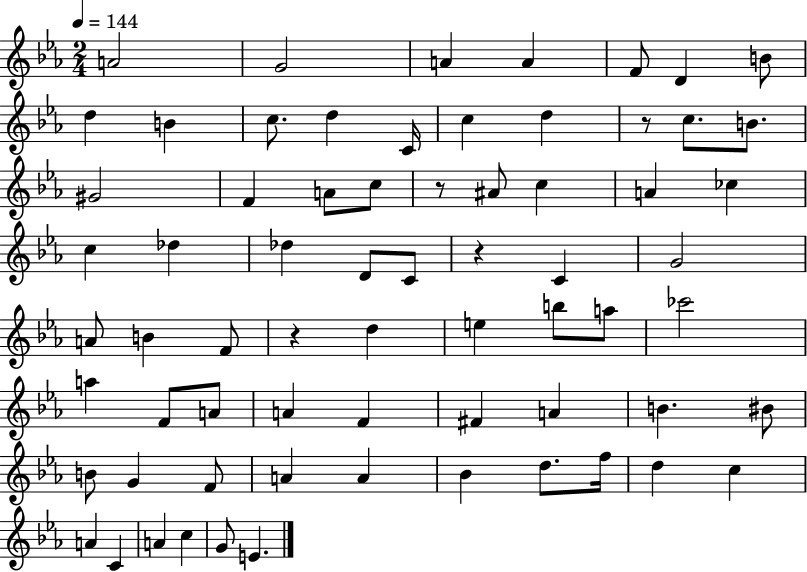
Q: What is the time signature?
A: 2/4